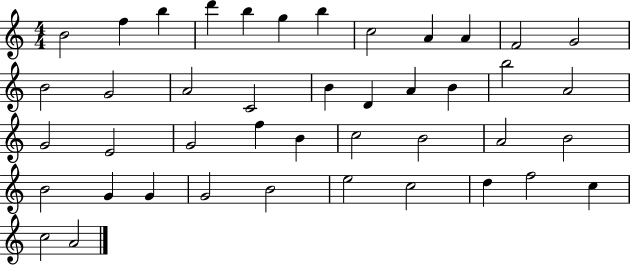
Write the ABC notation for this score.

X:1
T:
M:4/4
L:1/8
K:C
B4 f2 b2 | d'2 b2 g2 b2 | c4 A2 A2 | F4 G4 |
B4 G4 | A4 C4 | B2 D2 A2 B2 | b4 A4 |
G4 E4 | G4 f2 B2 | c4 B4 | A4 B4 |
B4 G2 G2 | G4 B4 | e4 c4 | d2 f4 c2 |
c4 A4 |]